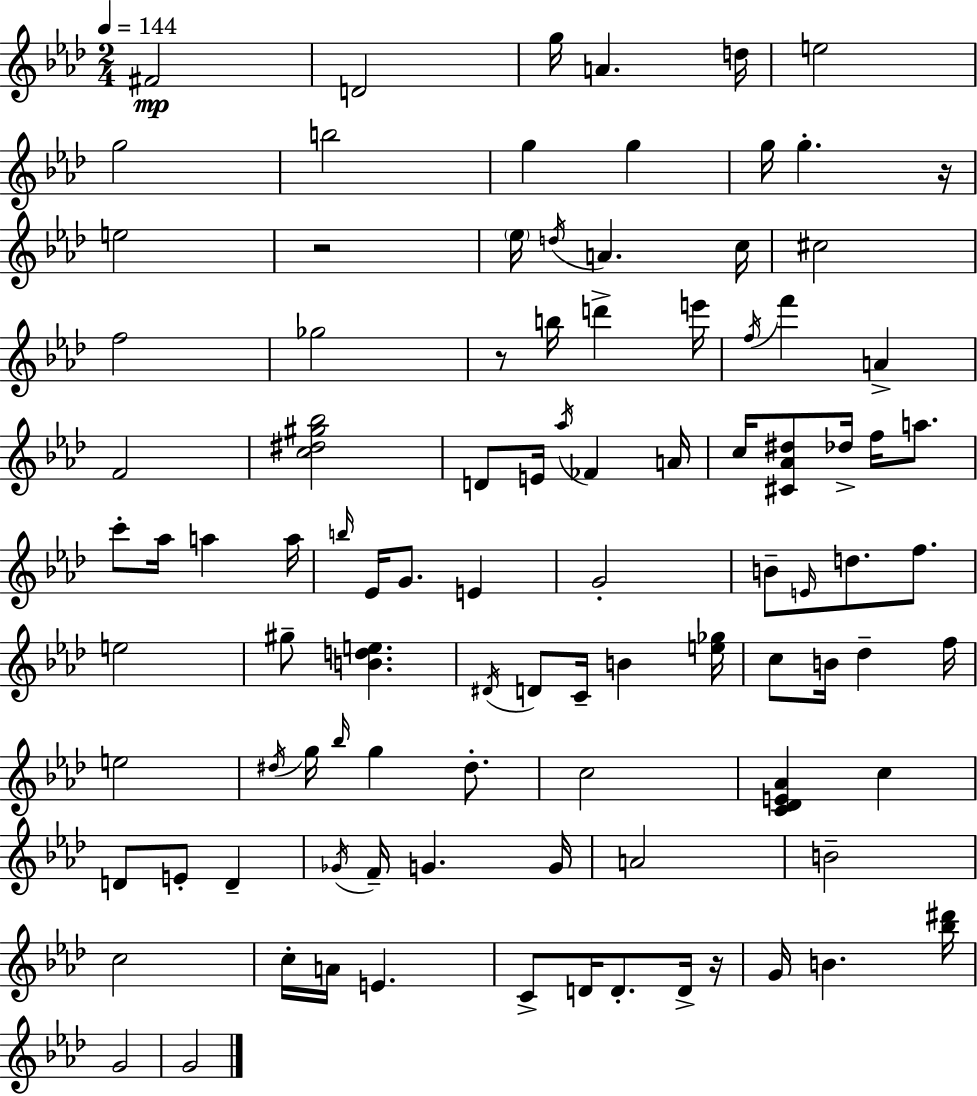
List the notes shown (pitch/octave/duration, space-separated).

F#4/h D4/h G5/s A4/q. D5/s E5/h G5/h B5/h G5/q G5/q G5/s G5/q. R/s E5/h R/h Eb5/s {D5/s} A4/q. C5/s C#5/h F5/h Gb5/h R/e B5/s D6/q E6/s {F5/s} F6/q A4/q F4/h [C5,D#5,G#5,Bb5]/h D4/e E4/s {Ab5/s} Fb4/q A4/s C5/s [C#4,Ab4,D#5]/e Db5/s F5/s A5/e. C6/e Ab5/s A5/q A5/s {B5/s} Eb4/s G4/e. E4/q G4/h B4/e {E4/s} D5/e. F5/e. E5/h G#5/e [B4,D5,E5]/q. {D#4/s} D4/e C4/s B4/q [E5,Gb5]/s C5/e B4/s Db5/q F5/s E5/h {D#5/s} G5/s {Bb5/s} G5/q D#5/e. C5/h [C4,Db4,E4,Ab4]/q C5/q D4/e E4/e D4/q {Gb4/s} F4/s G4/q. G4/s A4/h B4/h C5/h C5/s A4/s E4/q. C4/e D4/s D4/e. D4/s R/s G4/s B4/q. [Bb5,D#6]/s G4/h G4/h